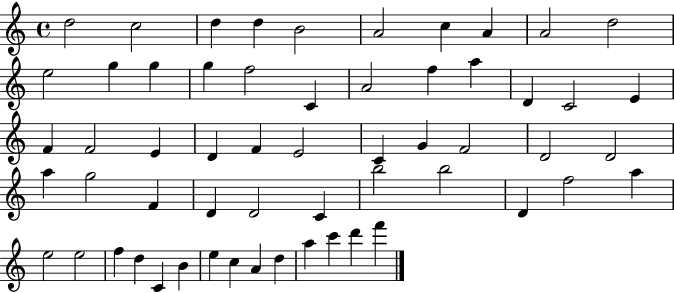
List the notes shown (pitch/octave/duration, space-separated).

D5/h C5/h D5/q D5/q B4/h A4/h C5/q A4/q A4/h D5/h E5/h G5/q G5/q G5/q F5/h C4/q A4/h F5/q A5/q D4/q C4/h E4/q F4/q F4/h E4/q D4/q F4/q E4/h C4/q G4/q F4/h D4/h D4/h A5/q G5/h F4/q D4/q D4/h C4/q B5/h B5/h D4/q F5/h A5/q E5/h E5/h F5/q D5/q C4/q B4/q E5/q C5/q A4/q D5/q A5/q C6/q D6/q F6/q